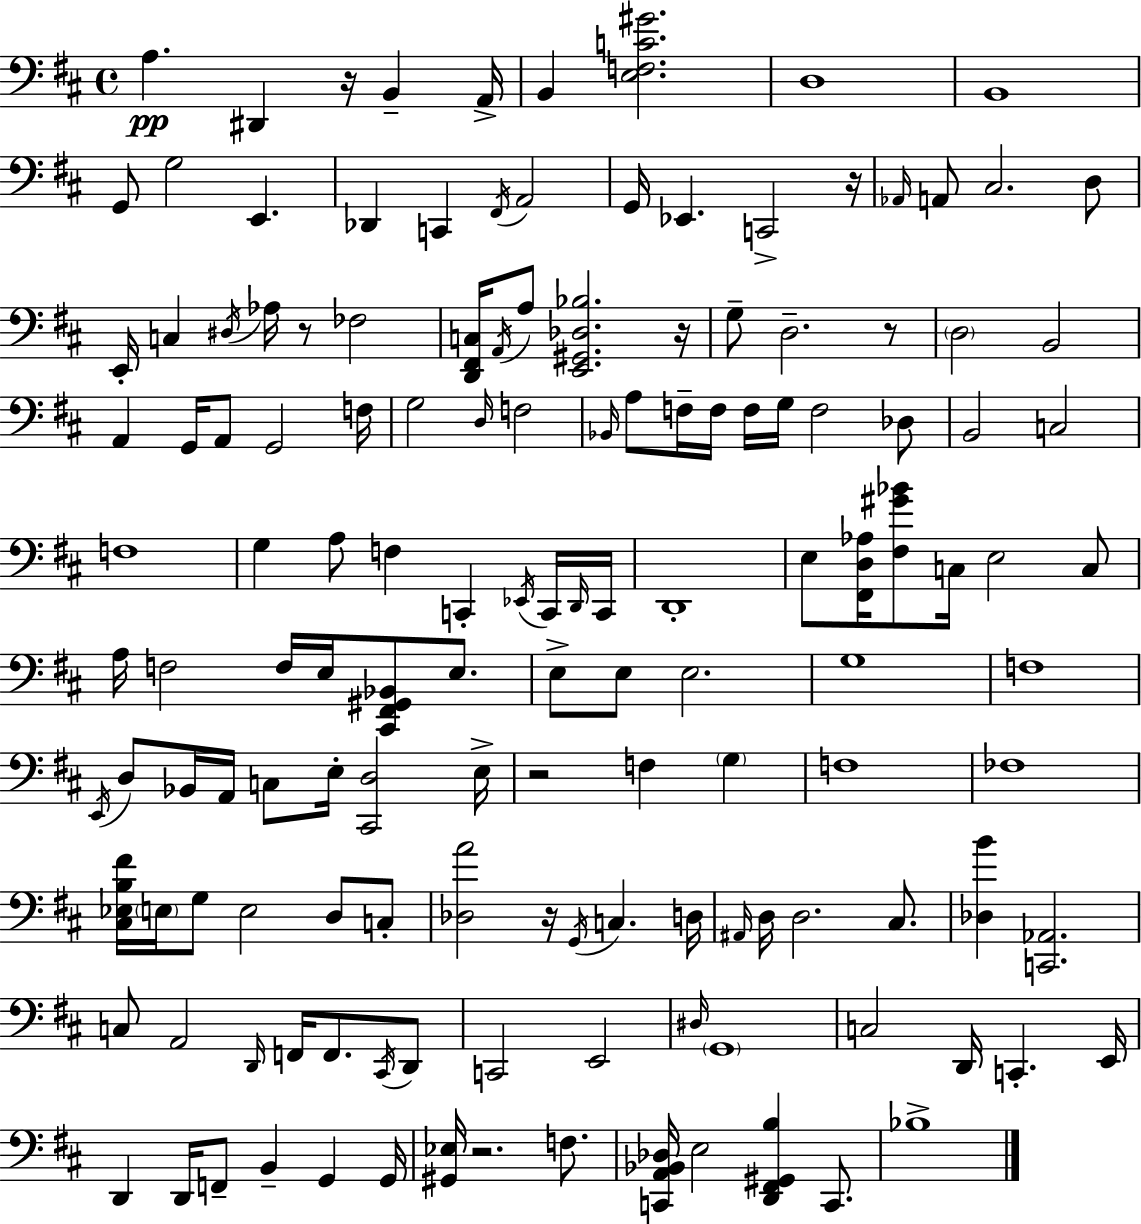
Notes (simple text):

A3/q. D#2/q R/s B2/q A2/s B2/q [E3,F3,C4,G#4]/h. D3/w B2/w G2/e G3/h E2/q. Db2/q C2/q {F#2/s} A2/h G2/s Eb2/q. C2/h R/s {Ab2/s} A2/e C#3/h. D3/e E2/s C3/q {D#3/s} Ab3/s R/e Fb3/h [D2,F#2,C3]/s {A2/s} A3/e [E2,G#2,Db3,Bb3]/h. R/s G3/e D3/h. R/e D3/h B2/h A2/q G2/s A2/e G2/h F3/s G3/h {D3/s} F3/h {Bb2/s} A3/e F3/s F3/s F3/s G3/s F3/h Db3/e B2/h C3/h F3/w G3/q A3/e F3/q C2/q {Eb2/s} C2/s {D2/s} C2/s D2/w E3/e [F#2,D3,Ab3]/s [F#3,G#4,Bb4]/e C3/s E3/h C3/e A3/s F3/h F3/s E3/s [C#2,F#2,G#2,Bb2]/e E3/e. E3/e E3/e E3/h. G3/w F3/w {E2/s} D3/e Bb2/s A2/s C3/e E3/s [C#2,D3]/h E3/s R/h F3/q G3/q F3/w Fb3/w [C#3,Eb3,B3,F#4]/s E3/s G3/e E3/h D3/e C3/e [Db3,A4]/h R/s {G2/s} C3/q. D3/s {A#2/s} D3/s D3/h. C#3/e. [Db3,B4]/q [C2,Ab2]/h. C3/e A2/h {D2/s} F2/s F2/e. {C#2/s} D2/e C2/h E2/h {D#3/s} G2/w C3/h D2/s C2/q. E2/s D2/q D2/s F2/e B2/q G2/q G2/s [G#2,Eb3]/s R/h. F3/e. [C2,A2,Bb2,Db3]/s E3/h [D2,F#2,G#2,B3]/q C2/e. Bb3/w